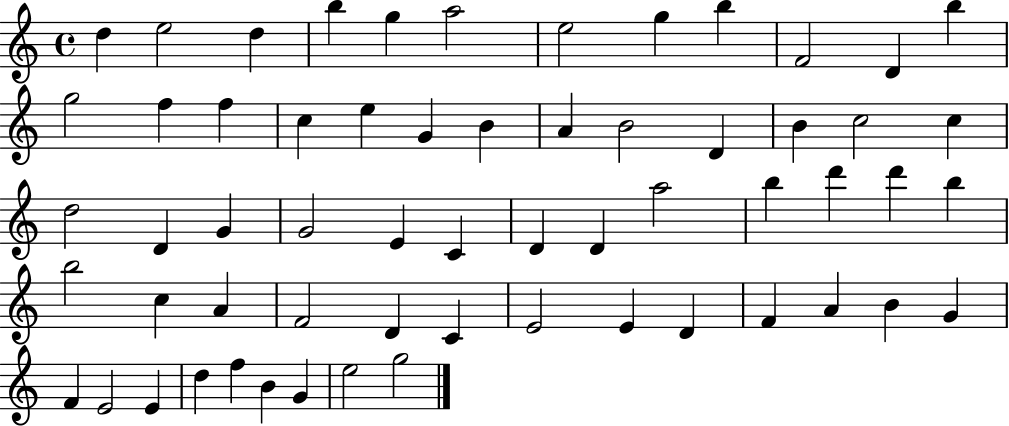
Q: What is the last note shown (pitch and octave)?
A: G5